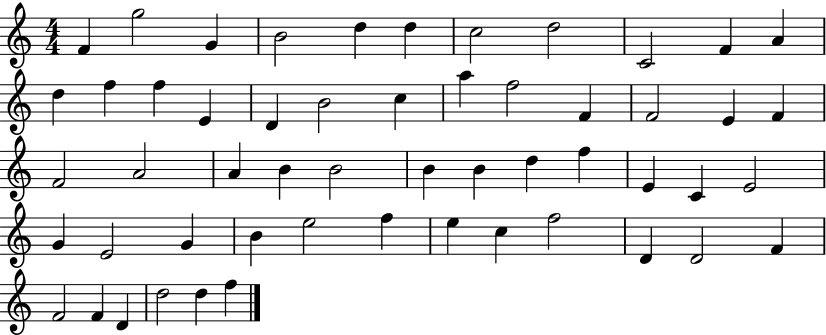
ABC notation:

X:1
T:
M:4/4
L:1/8
K:C
F2 g4 G2 | B4 d2 d2 | c4 d4 | C4 F2 A2 |
d2 f2 f2 E2 | D2 B4 c2 | a2 f4 F2 | F4 E2 F2 |
F4 A4 | A2 B2 B4 | B2 B2 d2 f2 | E2 C2 E4 |
G2 E4 G2 | B2 e4 f2 | e2 c2 f4 | D2 D4 F2 |
F4 F2 D2 | d4 d2 f2 |]